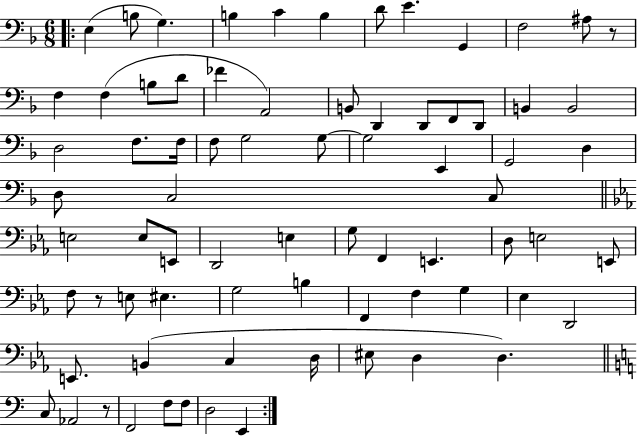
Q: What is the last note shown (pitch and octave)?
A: E2